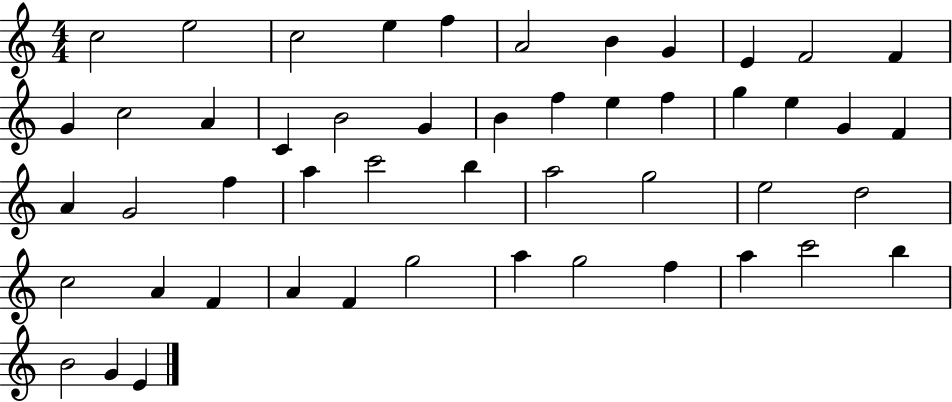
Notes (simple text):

C5/h E5/h C5/h E5/q F5/q A4/h B4/q G4/q E4/q F4/h F4/q G4/q C5/h A4/q C4/q B4/h G4/q B4/q F5/q E5/q F5/q G5/q E5/q G4/q F4/q A4/q G4/h F5/q A5/q C6/h B5/q A5/h G5/h E5/h D5/h C5/h A4/q F4/q A4/q F4/q G5/h A5/q G5/h F5/q A5/q C6/h B5/q B4/h G4/q E4/q